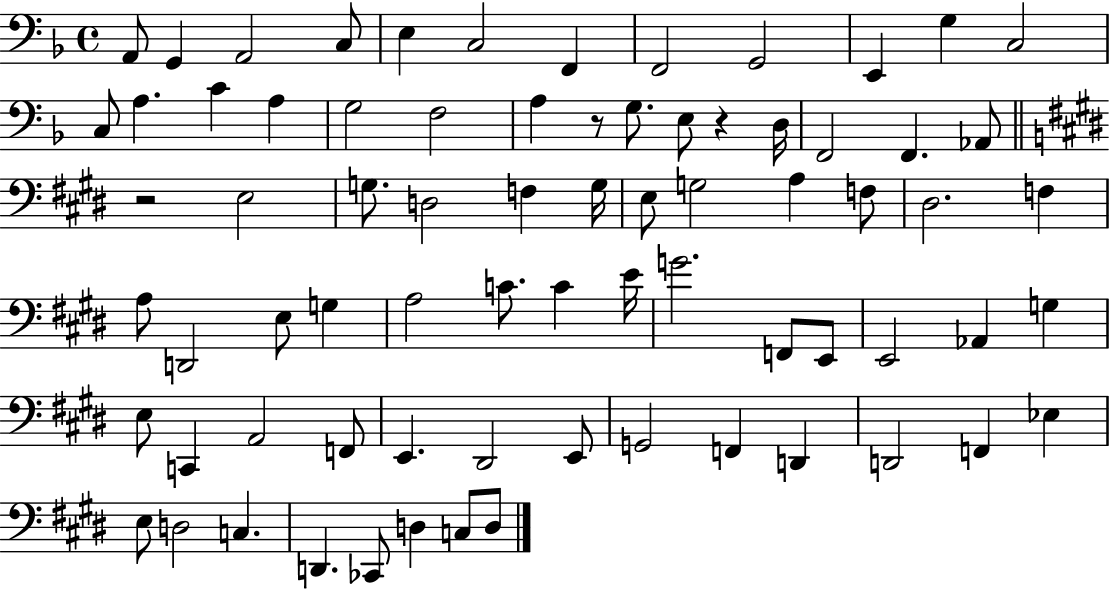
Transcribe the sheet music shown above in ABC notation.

X:1
T:
M:C
L:1/8
K:F clef=bass
A,, G,,2 A,,4 C, | E,2 C,4 F,,2 | F,,4 G,,4 | E,,2 G,2 C,4 |
C, A,3 C2 A,2 | G,4 F,4 | A,2 z G,3/2 E, z2 D,/2 | F,,4 F,,3 _A,, ||
K:E clef=bass
z4 E,4 | =G,3/2 =D,4 =F,2 =G,/2 | E, =G,4 A,2 =F, | D,6 =F,2 |
A, =D,,4 E, =G,2 | A,4 =C3/2 =C2 E/2 | =G6 =F,, E,, | E,,4 _A,,2 =G,2 |
E, =C,,2 A,,4 =F,, | E,,3 D,,4 E,, | =G,,4 =F,,2 =D,,2 | =D,,4 =F,,2 _E,2 |
E, =D,4 =C,3 | =D,,3 _C,, =D,2 =C, =D, |]